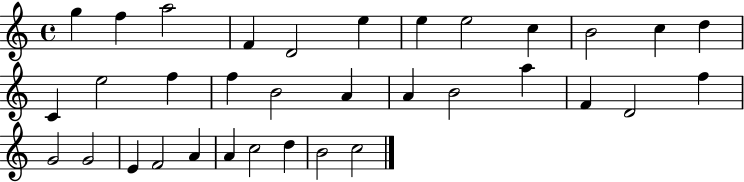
{
  \clef treble
  \time 4/4
  \defaultTimeSignature
  \key c \major
  g''4 f''4 a''2 | f'4 d'2 e''4 | e''4 e''2 c''4 | b'2 c''4 d''4 | \break c'4 e''2 f''4 | f''4 b'2 a'4 | a'4 b'2 a''4 | f'4 d'2 f''4 | \break g'2 g'2 | e'4 f'2 a'4 | a'4 c''2 d''4 | b'2 c''2 | \break \bar "|."
}